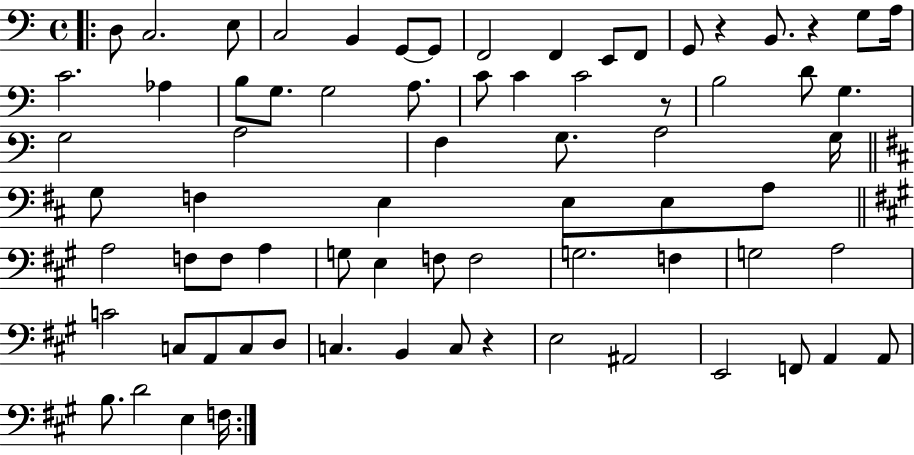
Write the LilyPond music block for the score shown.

{
  \clef bass
  \time 4/4
  \defaultTimeSignature
  \key c \major
  \repeat volta 2 { \bar ".|:" d8 c2. e8 | c2 b,4 g,8~ g,8 | f,2 f,4 e,8 f,8 | g,8 r4 b,8. r4 g8 a16 | \break c'2. aes4 | b8 g8. g2 a8. | c'8 c'4 c'2 r8 | b2 d'8 g4. | \break g2 a2 | f4 g8. a2 g16 | \bar "||" \break \key b \minor g8 f4 e4 e8 e8 a8 | \bar "||" \break \key a \major a2 f8 f8 a4 | g8 e4 f8 f2 | g2. f4 | g2 a2 | \break c'2 c8 a,8 c8 d8 | c4. b,4 c8 r4 | e2 ais,2 | e,2 f,8 a,4 a,8 | \break b8. d'2 e4 f16 | }
}